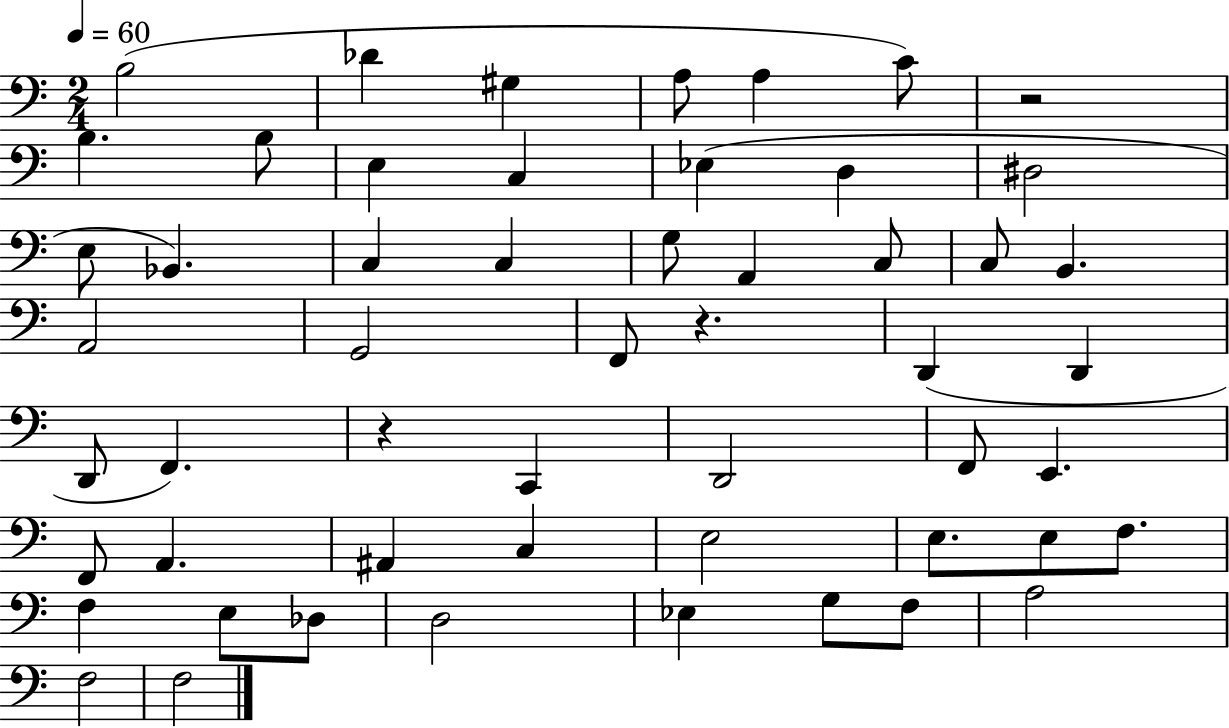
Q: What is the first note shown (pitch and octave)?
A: B3